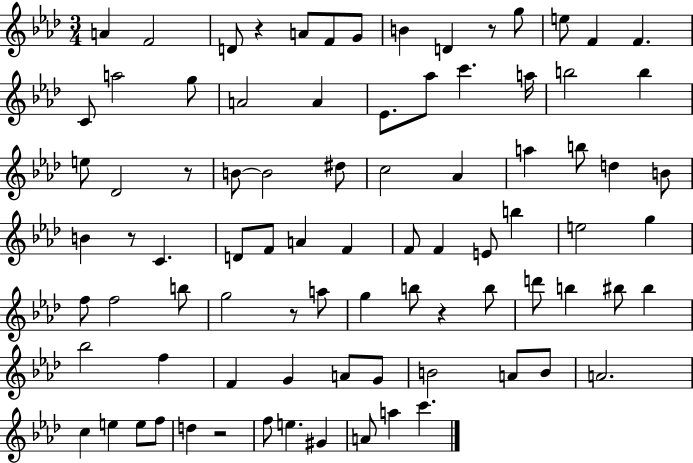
X:1
T:
M:3/4
L:1/8
K:Ab
=A2 F4 | =D z2 =A F G | =B2 =D2 z g | =e F2 F3 |
C =a4 g | =A4 =A2 | E3/2 a c'3 =a/2 | =b4 =b2 |
=e D4 z | =B- =B4 ^d | c4 A2 | =a2 =b =d2 =B |
=B2 z C3 | =D F =A2 F2 | F F2 =E =b2 | =e4 g2 |
f f4 =b | g4 z =a | g2 =b z2 =b | =d' =b2 ^b ^b2 |
b4 f2 | F2 G2 =A G | =B4 =A =B | =A6 |
c2 =e2 =e f | =d2 z4 | f =e3 ^G2 | =A =a2 c'3 |]